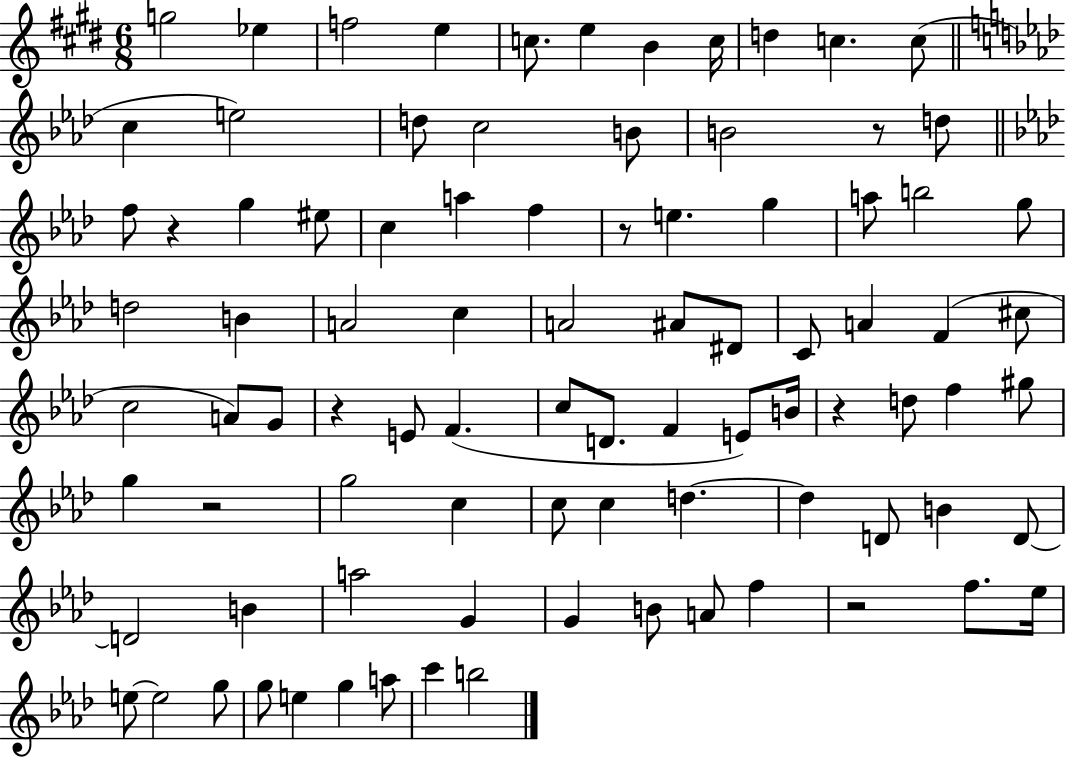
G5/h Eb5/q F5/h E5/q C5/e. E5/q B4/q C5/s D5/q C5/q. C5/e C5/q E5/h D5/e C5/h B4/e B4/h R/e D5/e F5/e R/q G5/q E#5/e C5/q A5/q F5/q R/e E5/q. G5/q A5/e B5/h G5/e D5/h B4/q A4/h C5/q A4/h A#4/e D#4/e C4/e A4/q F4/q C#5/e C5/h A4/e G4/e R/q E4/e F4/q. C5/e D4/e. F4/q E4/e B4/s R/q D5/e F5/q G#5/e G5/q R/h G5/h C5/q C5/e C5/q D5/q. D5/q D4/e B4/q D4/e D4/h B4/q A5/h G4/q G4/q B4/e A4/e F5/q R/h F5/e. Eb5/s E5/e E5/h G5/e G5/e E5/q G5/q A5/e C6/q B5/h